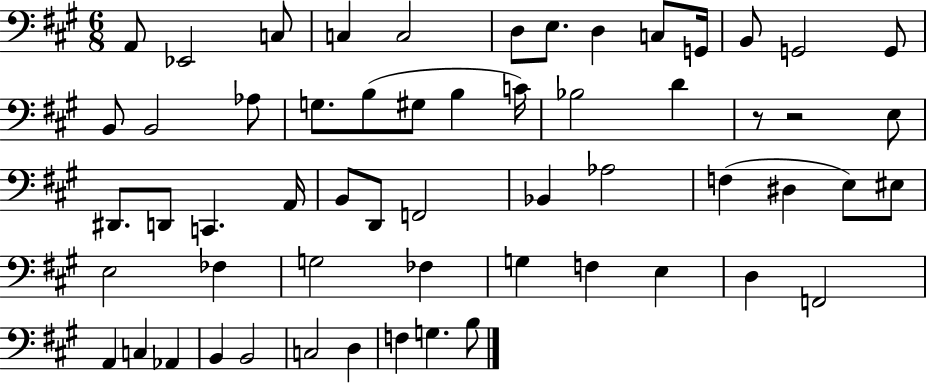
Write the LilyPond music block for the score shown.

{
  \clef bass
  \numericTimeSignature
  \time 6/8
  \key a \major
  a,8 ees,2 c8 | c4 c2 | d8 e8. d4 c8 g,16 | b,8 g,2 g,8 | \break b,8 b,2 aes8 | g8. b8( gis8 b4 c'16) | bes2 d'4 | r8 r2 e8 | \break dis,8. d,8 c,4. a,16 | b,8 d,8 f,2 | bes,4 aes2 | f4( dis4 e8) eis8 | \break e2 fes4 | g2 fes4 | g4 f4 e4 | d4 f,2 | \break a,4 c4 aes,4 | b,4 b,2 | c2 d4 | f4 g4. b8 | \break \bar "|."
}